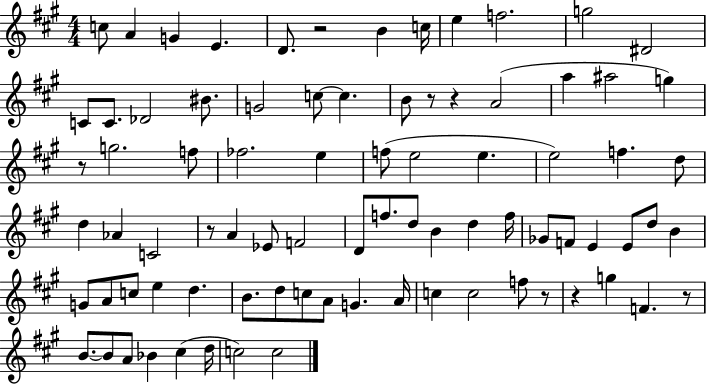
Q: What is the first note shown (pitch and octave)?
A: C5